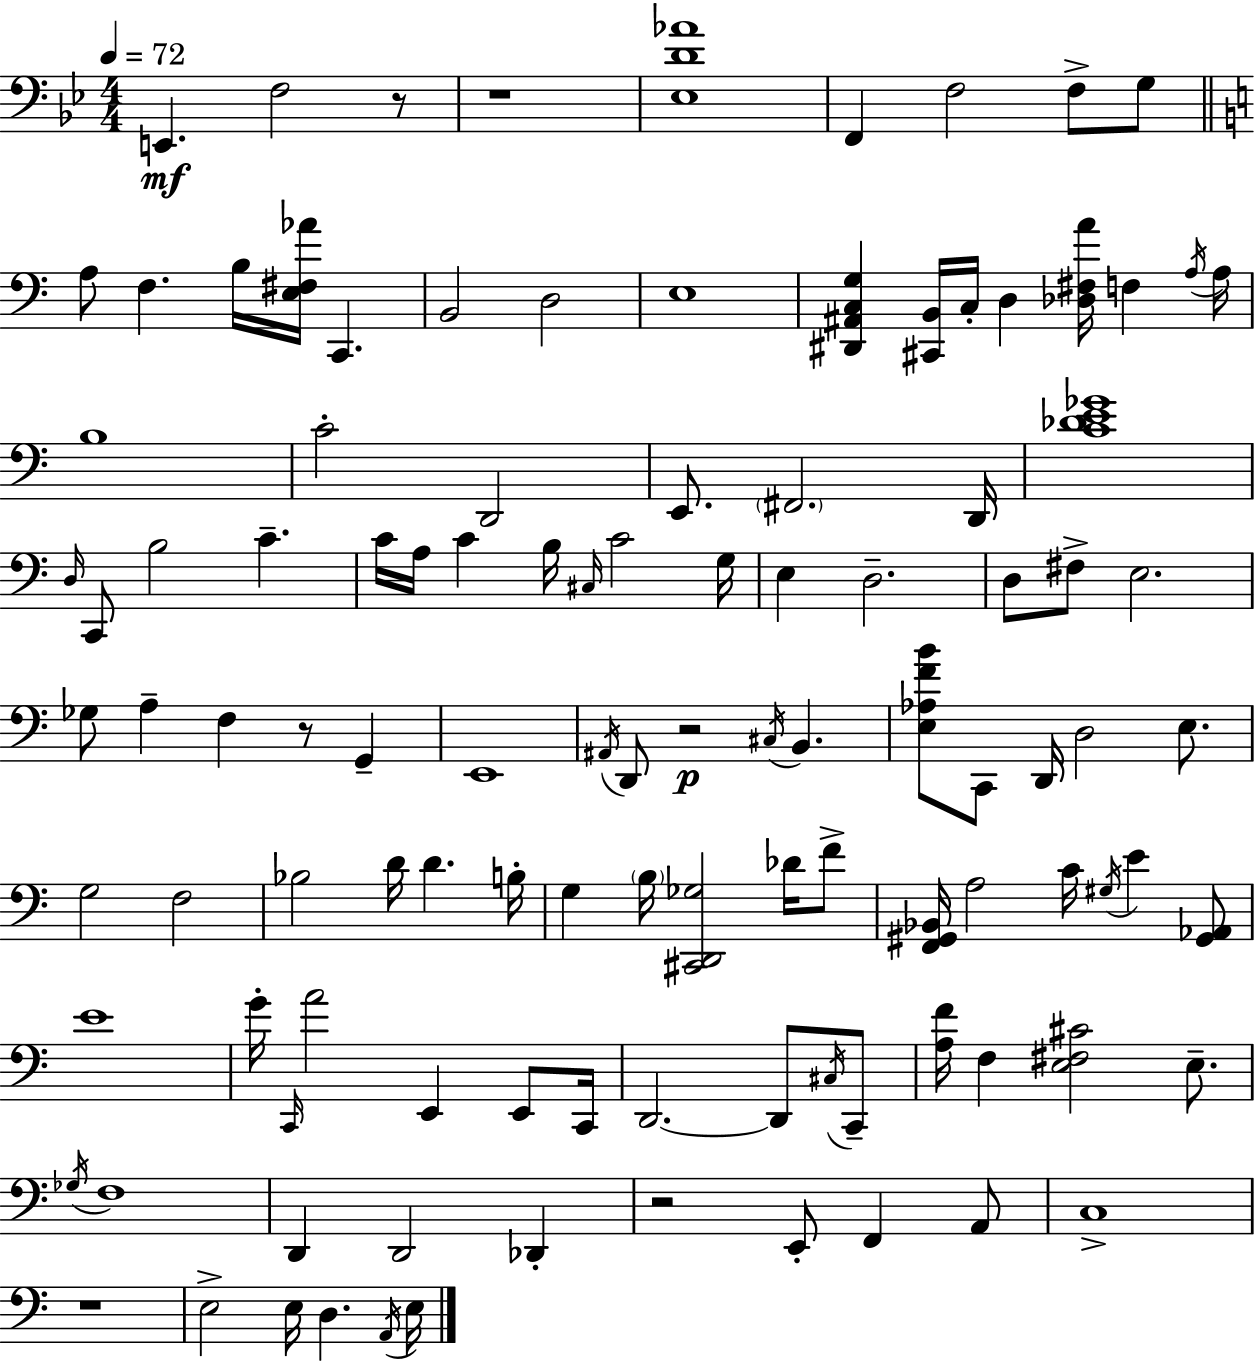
E2/q. F3/h R/e R/w [Eb3,D4,Ab4]/w F2/q F3/h F3/e G3/e A3/e F3/q. B3/s [E3,F#3,Ab4]/s C2/q. B2/h D3/h E3/w [D#2,A#2,C3,G3]/q [C#2,B2]/s C3/s D3/q [Db3,F#3,A4]/s F3/q {A3/s} A3/s B3/w C4/h D2/h E2/e. F#2/h. D2/s [C4,Db4,E4,Gb4]/w {D3/s} C2/e B3/h C4/q. C4/s A3/s C4/q B3/s {C#3/s} C4/h G3/s E3/q D3/h. D3/e F#3/e E3/h. Gb3/e A3/q F3/q R/e G2/q E2/w {A#2/s} D2/e R/h {C#3/s} B2/q. [E3,Ab3,F4,B4]/e C2/e D2/s D3/h E3/e. G3/h F3/h Bb3/h D4/s D4/q. B3/s G3/q B3/s [C#2,D2,Gb3]/h Db4/s F4/e [F2,G#2,Bb2]/s A3/h C4/s {G#3/s} E4/q [G#2,Ab2]/e E4/w G4/s {C2/s} A4/h E2/q E2/e C2/s D2/h. D2/e {C#3/s} C2/e [A3,F4]/s F3/q [E3,F#3,C#4]/h E3/e. {Gb3/s} F3/w D2/q D2/h Db2/q R/h E2/e F2/q A2/e C3/w R/w E3/h E3/s D3/q. {A2/s} E3/s